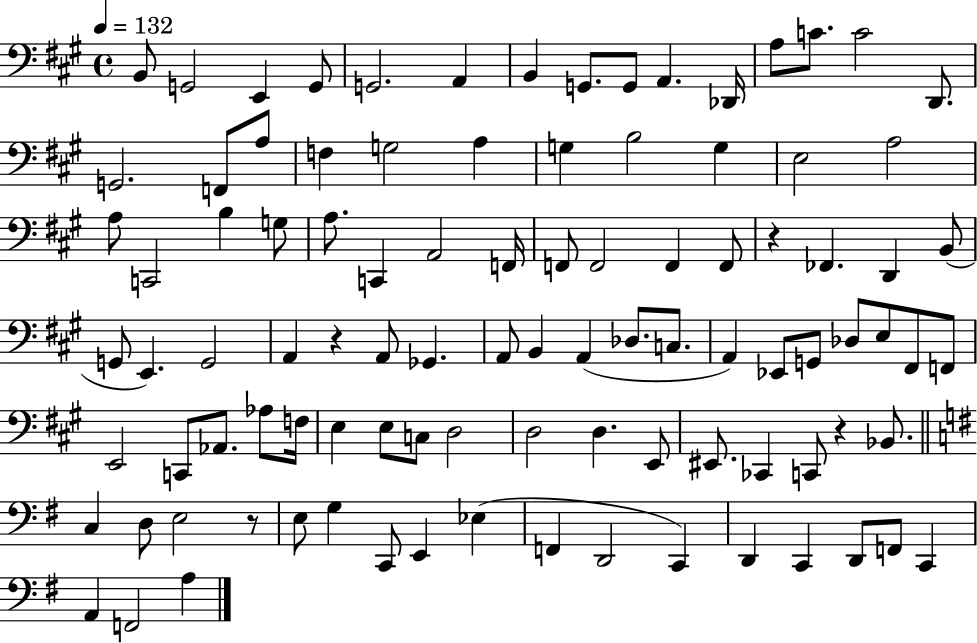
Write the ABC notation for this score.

X:1
T:
M:C
L:1/8
Q:1/4=132
K:A clef=bass
B,, =G,,4 E,,2 =G,, | =G,,6 A,,2 | B,,2 =G,,3/2 =G,, A,,3 _D,,/2 | A, =C3/2 =C4 D,,3/2 |
=G,,6 =F,, A, | =F,2 =G,4 A,2 | =G,2 B,4 =G,2 | E,4 A,4 |
A, =C,,4 B,2 =G, | A,3/2 =C,,2 A,,4 =F,,/2 | =F,, =F,,4 =F,,2 =F,, | z2 _F,,3 D,,2 (B,, |
=G,, E,,3) =G,,4 | A,,2 z2 A,, _G,,3 | A,, B,,2 (A,,2 _D,3/2 =C,3/2 | A,,2) _E,, =G,, _D, =E, F,, =F,, |
E,,4 =C,, _A,,3/2 _A, =F,/2 | E,2 E, =C, D,4 | D,4 D,3 E,, | ^E,,3/2 _C,,2 =C,, z2 _B,,3/2 ||
K:G clef=bass
C,2 D, E,4 z | E, G,2 C,, E,,2 (_E,2 | =F,,2 D,,4 C,,2) | D,,2 C,,2 D,, =F,, C,,2 |
A,,2 =F,,4 A,2 |]